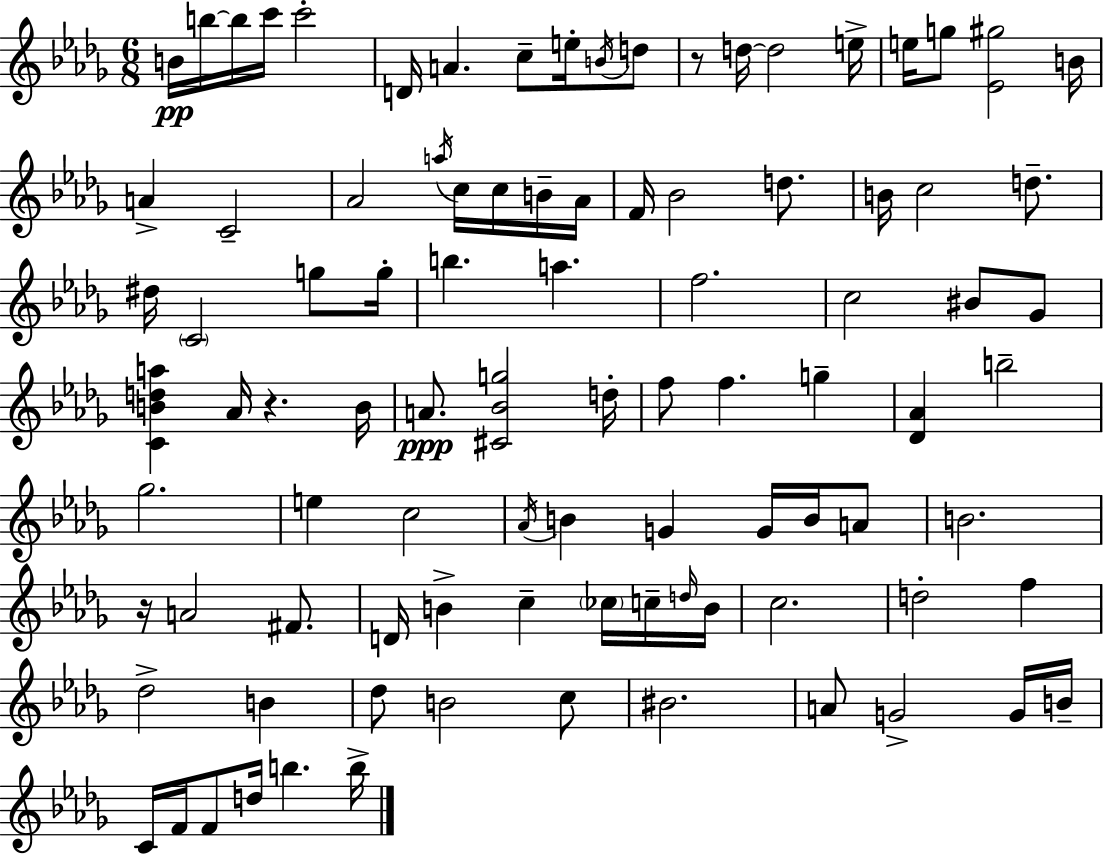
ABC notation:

X:1
T:
M:6/8
L:1/8
K:Bbm
!pp!=B/2 =b/2- =b/2 c'/2 .c'4 | =D/2 =A3 !tenuto!c .=e/2 {/=B/2} =d | z =d/2- =d4 !accent!=e/2 | =e/2 =g [_E^g]4 =B/2 |
!accent!=A2 !tenuto!C4 | A4 {/=a/2} c/2 c/2 !tenuto!=B/2 _A/2 | F/2 B4 =d3/2 | =B/2 c4 !tenuto!=d3/2 |
^d/2 C4 =g .=g/2 | =b3 =a3 | f6 | c4 ^B G |
[C=B=d=a]2 _A/2 z3 =B/2 | !ppp!=A3/2 [^CB=g]4 .=d/2 | f f3 !tenuto!=g2 | [DA]2 !tenuto!=b4 |
g6 | =e2 c4 | {/A/2} =B2 =G2 =G/2 =B/2 =A | =B6 |
z/2 =A4 ^F3/2 | =D/2 !accent!=B2 !tenuto!c2 _c/2 !tenuto!=c/2 {=d/2} =B/2 | c6 | .=d4 f2 |
!accent!d4 =B2 | d =B4 c | ^B6 | =A !accent!=G4 =G/2 !tenuto!=B/2 |
C/2 F/2 F =d/2 =b3 !accent!=b/2 |]